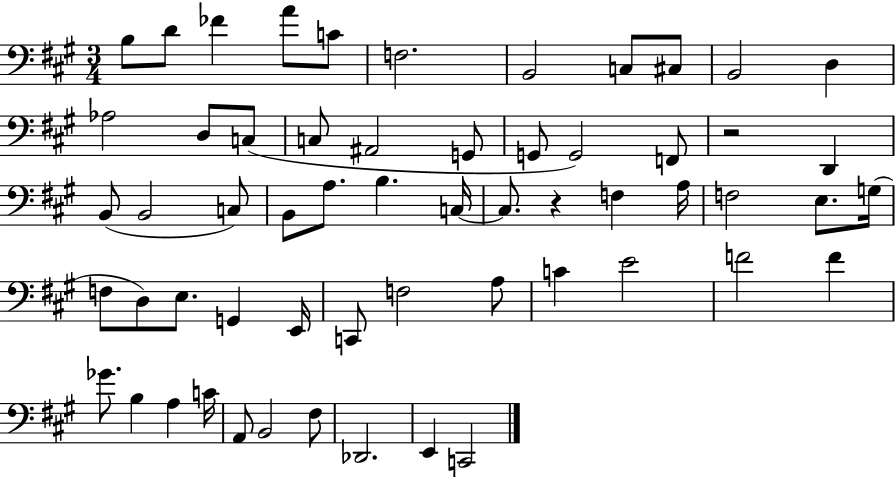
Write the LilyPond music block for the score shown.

{
  \clef bass
  \numericTimeSignature
  \time 3/4
  \key a \major
  b8 d'8 fes'4 a'8 c'8 | f2. | b,2 c8 cis8 | b,2 d4 | \break aes2 d8 c8( | c8 ais,2 g,8 | g,8 g,2) f,8 | r2 d,4 | \break b,8( b,2 c8) | b,8 a8. b4. c16~ | c8. r4 f4 a16 | f2 e8. g16( | \break f8 d8) e8. g,4 e,16 | c,8 f2 a8 | c'4 e'2 | f'2 f'4 | \break ges'8. b4 a4 c'16 | a,8 b,2 fis8 | des,2. | e,4 c,2 | \break \bar "|."
}